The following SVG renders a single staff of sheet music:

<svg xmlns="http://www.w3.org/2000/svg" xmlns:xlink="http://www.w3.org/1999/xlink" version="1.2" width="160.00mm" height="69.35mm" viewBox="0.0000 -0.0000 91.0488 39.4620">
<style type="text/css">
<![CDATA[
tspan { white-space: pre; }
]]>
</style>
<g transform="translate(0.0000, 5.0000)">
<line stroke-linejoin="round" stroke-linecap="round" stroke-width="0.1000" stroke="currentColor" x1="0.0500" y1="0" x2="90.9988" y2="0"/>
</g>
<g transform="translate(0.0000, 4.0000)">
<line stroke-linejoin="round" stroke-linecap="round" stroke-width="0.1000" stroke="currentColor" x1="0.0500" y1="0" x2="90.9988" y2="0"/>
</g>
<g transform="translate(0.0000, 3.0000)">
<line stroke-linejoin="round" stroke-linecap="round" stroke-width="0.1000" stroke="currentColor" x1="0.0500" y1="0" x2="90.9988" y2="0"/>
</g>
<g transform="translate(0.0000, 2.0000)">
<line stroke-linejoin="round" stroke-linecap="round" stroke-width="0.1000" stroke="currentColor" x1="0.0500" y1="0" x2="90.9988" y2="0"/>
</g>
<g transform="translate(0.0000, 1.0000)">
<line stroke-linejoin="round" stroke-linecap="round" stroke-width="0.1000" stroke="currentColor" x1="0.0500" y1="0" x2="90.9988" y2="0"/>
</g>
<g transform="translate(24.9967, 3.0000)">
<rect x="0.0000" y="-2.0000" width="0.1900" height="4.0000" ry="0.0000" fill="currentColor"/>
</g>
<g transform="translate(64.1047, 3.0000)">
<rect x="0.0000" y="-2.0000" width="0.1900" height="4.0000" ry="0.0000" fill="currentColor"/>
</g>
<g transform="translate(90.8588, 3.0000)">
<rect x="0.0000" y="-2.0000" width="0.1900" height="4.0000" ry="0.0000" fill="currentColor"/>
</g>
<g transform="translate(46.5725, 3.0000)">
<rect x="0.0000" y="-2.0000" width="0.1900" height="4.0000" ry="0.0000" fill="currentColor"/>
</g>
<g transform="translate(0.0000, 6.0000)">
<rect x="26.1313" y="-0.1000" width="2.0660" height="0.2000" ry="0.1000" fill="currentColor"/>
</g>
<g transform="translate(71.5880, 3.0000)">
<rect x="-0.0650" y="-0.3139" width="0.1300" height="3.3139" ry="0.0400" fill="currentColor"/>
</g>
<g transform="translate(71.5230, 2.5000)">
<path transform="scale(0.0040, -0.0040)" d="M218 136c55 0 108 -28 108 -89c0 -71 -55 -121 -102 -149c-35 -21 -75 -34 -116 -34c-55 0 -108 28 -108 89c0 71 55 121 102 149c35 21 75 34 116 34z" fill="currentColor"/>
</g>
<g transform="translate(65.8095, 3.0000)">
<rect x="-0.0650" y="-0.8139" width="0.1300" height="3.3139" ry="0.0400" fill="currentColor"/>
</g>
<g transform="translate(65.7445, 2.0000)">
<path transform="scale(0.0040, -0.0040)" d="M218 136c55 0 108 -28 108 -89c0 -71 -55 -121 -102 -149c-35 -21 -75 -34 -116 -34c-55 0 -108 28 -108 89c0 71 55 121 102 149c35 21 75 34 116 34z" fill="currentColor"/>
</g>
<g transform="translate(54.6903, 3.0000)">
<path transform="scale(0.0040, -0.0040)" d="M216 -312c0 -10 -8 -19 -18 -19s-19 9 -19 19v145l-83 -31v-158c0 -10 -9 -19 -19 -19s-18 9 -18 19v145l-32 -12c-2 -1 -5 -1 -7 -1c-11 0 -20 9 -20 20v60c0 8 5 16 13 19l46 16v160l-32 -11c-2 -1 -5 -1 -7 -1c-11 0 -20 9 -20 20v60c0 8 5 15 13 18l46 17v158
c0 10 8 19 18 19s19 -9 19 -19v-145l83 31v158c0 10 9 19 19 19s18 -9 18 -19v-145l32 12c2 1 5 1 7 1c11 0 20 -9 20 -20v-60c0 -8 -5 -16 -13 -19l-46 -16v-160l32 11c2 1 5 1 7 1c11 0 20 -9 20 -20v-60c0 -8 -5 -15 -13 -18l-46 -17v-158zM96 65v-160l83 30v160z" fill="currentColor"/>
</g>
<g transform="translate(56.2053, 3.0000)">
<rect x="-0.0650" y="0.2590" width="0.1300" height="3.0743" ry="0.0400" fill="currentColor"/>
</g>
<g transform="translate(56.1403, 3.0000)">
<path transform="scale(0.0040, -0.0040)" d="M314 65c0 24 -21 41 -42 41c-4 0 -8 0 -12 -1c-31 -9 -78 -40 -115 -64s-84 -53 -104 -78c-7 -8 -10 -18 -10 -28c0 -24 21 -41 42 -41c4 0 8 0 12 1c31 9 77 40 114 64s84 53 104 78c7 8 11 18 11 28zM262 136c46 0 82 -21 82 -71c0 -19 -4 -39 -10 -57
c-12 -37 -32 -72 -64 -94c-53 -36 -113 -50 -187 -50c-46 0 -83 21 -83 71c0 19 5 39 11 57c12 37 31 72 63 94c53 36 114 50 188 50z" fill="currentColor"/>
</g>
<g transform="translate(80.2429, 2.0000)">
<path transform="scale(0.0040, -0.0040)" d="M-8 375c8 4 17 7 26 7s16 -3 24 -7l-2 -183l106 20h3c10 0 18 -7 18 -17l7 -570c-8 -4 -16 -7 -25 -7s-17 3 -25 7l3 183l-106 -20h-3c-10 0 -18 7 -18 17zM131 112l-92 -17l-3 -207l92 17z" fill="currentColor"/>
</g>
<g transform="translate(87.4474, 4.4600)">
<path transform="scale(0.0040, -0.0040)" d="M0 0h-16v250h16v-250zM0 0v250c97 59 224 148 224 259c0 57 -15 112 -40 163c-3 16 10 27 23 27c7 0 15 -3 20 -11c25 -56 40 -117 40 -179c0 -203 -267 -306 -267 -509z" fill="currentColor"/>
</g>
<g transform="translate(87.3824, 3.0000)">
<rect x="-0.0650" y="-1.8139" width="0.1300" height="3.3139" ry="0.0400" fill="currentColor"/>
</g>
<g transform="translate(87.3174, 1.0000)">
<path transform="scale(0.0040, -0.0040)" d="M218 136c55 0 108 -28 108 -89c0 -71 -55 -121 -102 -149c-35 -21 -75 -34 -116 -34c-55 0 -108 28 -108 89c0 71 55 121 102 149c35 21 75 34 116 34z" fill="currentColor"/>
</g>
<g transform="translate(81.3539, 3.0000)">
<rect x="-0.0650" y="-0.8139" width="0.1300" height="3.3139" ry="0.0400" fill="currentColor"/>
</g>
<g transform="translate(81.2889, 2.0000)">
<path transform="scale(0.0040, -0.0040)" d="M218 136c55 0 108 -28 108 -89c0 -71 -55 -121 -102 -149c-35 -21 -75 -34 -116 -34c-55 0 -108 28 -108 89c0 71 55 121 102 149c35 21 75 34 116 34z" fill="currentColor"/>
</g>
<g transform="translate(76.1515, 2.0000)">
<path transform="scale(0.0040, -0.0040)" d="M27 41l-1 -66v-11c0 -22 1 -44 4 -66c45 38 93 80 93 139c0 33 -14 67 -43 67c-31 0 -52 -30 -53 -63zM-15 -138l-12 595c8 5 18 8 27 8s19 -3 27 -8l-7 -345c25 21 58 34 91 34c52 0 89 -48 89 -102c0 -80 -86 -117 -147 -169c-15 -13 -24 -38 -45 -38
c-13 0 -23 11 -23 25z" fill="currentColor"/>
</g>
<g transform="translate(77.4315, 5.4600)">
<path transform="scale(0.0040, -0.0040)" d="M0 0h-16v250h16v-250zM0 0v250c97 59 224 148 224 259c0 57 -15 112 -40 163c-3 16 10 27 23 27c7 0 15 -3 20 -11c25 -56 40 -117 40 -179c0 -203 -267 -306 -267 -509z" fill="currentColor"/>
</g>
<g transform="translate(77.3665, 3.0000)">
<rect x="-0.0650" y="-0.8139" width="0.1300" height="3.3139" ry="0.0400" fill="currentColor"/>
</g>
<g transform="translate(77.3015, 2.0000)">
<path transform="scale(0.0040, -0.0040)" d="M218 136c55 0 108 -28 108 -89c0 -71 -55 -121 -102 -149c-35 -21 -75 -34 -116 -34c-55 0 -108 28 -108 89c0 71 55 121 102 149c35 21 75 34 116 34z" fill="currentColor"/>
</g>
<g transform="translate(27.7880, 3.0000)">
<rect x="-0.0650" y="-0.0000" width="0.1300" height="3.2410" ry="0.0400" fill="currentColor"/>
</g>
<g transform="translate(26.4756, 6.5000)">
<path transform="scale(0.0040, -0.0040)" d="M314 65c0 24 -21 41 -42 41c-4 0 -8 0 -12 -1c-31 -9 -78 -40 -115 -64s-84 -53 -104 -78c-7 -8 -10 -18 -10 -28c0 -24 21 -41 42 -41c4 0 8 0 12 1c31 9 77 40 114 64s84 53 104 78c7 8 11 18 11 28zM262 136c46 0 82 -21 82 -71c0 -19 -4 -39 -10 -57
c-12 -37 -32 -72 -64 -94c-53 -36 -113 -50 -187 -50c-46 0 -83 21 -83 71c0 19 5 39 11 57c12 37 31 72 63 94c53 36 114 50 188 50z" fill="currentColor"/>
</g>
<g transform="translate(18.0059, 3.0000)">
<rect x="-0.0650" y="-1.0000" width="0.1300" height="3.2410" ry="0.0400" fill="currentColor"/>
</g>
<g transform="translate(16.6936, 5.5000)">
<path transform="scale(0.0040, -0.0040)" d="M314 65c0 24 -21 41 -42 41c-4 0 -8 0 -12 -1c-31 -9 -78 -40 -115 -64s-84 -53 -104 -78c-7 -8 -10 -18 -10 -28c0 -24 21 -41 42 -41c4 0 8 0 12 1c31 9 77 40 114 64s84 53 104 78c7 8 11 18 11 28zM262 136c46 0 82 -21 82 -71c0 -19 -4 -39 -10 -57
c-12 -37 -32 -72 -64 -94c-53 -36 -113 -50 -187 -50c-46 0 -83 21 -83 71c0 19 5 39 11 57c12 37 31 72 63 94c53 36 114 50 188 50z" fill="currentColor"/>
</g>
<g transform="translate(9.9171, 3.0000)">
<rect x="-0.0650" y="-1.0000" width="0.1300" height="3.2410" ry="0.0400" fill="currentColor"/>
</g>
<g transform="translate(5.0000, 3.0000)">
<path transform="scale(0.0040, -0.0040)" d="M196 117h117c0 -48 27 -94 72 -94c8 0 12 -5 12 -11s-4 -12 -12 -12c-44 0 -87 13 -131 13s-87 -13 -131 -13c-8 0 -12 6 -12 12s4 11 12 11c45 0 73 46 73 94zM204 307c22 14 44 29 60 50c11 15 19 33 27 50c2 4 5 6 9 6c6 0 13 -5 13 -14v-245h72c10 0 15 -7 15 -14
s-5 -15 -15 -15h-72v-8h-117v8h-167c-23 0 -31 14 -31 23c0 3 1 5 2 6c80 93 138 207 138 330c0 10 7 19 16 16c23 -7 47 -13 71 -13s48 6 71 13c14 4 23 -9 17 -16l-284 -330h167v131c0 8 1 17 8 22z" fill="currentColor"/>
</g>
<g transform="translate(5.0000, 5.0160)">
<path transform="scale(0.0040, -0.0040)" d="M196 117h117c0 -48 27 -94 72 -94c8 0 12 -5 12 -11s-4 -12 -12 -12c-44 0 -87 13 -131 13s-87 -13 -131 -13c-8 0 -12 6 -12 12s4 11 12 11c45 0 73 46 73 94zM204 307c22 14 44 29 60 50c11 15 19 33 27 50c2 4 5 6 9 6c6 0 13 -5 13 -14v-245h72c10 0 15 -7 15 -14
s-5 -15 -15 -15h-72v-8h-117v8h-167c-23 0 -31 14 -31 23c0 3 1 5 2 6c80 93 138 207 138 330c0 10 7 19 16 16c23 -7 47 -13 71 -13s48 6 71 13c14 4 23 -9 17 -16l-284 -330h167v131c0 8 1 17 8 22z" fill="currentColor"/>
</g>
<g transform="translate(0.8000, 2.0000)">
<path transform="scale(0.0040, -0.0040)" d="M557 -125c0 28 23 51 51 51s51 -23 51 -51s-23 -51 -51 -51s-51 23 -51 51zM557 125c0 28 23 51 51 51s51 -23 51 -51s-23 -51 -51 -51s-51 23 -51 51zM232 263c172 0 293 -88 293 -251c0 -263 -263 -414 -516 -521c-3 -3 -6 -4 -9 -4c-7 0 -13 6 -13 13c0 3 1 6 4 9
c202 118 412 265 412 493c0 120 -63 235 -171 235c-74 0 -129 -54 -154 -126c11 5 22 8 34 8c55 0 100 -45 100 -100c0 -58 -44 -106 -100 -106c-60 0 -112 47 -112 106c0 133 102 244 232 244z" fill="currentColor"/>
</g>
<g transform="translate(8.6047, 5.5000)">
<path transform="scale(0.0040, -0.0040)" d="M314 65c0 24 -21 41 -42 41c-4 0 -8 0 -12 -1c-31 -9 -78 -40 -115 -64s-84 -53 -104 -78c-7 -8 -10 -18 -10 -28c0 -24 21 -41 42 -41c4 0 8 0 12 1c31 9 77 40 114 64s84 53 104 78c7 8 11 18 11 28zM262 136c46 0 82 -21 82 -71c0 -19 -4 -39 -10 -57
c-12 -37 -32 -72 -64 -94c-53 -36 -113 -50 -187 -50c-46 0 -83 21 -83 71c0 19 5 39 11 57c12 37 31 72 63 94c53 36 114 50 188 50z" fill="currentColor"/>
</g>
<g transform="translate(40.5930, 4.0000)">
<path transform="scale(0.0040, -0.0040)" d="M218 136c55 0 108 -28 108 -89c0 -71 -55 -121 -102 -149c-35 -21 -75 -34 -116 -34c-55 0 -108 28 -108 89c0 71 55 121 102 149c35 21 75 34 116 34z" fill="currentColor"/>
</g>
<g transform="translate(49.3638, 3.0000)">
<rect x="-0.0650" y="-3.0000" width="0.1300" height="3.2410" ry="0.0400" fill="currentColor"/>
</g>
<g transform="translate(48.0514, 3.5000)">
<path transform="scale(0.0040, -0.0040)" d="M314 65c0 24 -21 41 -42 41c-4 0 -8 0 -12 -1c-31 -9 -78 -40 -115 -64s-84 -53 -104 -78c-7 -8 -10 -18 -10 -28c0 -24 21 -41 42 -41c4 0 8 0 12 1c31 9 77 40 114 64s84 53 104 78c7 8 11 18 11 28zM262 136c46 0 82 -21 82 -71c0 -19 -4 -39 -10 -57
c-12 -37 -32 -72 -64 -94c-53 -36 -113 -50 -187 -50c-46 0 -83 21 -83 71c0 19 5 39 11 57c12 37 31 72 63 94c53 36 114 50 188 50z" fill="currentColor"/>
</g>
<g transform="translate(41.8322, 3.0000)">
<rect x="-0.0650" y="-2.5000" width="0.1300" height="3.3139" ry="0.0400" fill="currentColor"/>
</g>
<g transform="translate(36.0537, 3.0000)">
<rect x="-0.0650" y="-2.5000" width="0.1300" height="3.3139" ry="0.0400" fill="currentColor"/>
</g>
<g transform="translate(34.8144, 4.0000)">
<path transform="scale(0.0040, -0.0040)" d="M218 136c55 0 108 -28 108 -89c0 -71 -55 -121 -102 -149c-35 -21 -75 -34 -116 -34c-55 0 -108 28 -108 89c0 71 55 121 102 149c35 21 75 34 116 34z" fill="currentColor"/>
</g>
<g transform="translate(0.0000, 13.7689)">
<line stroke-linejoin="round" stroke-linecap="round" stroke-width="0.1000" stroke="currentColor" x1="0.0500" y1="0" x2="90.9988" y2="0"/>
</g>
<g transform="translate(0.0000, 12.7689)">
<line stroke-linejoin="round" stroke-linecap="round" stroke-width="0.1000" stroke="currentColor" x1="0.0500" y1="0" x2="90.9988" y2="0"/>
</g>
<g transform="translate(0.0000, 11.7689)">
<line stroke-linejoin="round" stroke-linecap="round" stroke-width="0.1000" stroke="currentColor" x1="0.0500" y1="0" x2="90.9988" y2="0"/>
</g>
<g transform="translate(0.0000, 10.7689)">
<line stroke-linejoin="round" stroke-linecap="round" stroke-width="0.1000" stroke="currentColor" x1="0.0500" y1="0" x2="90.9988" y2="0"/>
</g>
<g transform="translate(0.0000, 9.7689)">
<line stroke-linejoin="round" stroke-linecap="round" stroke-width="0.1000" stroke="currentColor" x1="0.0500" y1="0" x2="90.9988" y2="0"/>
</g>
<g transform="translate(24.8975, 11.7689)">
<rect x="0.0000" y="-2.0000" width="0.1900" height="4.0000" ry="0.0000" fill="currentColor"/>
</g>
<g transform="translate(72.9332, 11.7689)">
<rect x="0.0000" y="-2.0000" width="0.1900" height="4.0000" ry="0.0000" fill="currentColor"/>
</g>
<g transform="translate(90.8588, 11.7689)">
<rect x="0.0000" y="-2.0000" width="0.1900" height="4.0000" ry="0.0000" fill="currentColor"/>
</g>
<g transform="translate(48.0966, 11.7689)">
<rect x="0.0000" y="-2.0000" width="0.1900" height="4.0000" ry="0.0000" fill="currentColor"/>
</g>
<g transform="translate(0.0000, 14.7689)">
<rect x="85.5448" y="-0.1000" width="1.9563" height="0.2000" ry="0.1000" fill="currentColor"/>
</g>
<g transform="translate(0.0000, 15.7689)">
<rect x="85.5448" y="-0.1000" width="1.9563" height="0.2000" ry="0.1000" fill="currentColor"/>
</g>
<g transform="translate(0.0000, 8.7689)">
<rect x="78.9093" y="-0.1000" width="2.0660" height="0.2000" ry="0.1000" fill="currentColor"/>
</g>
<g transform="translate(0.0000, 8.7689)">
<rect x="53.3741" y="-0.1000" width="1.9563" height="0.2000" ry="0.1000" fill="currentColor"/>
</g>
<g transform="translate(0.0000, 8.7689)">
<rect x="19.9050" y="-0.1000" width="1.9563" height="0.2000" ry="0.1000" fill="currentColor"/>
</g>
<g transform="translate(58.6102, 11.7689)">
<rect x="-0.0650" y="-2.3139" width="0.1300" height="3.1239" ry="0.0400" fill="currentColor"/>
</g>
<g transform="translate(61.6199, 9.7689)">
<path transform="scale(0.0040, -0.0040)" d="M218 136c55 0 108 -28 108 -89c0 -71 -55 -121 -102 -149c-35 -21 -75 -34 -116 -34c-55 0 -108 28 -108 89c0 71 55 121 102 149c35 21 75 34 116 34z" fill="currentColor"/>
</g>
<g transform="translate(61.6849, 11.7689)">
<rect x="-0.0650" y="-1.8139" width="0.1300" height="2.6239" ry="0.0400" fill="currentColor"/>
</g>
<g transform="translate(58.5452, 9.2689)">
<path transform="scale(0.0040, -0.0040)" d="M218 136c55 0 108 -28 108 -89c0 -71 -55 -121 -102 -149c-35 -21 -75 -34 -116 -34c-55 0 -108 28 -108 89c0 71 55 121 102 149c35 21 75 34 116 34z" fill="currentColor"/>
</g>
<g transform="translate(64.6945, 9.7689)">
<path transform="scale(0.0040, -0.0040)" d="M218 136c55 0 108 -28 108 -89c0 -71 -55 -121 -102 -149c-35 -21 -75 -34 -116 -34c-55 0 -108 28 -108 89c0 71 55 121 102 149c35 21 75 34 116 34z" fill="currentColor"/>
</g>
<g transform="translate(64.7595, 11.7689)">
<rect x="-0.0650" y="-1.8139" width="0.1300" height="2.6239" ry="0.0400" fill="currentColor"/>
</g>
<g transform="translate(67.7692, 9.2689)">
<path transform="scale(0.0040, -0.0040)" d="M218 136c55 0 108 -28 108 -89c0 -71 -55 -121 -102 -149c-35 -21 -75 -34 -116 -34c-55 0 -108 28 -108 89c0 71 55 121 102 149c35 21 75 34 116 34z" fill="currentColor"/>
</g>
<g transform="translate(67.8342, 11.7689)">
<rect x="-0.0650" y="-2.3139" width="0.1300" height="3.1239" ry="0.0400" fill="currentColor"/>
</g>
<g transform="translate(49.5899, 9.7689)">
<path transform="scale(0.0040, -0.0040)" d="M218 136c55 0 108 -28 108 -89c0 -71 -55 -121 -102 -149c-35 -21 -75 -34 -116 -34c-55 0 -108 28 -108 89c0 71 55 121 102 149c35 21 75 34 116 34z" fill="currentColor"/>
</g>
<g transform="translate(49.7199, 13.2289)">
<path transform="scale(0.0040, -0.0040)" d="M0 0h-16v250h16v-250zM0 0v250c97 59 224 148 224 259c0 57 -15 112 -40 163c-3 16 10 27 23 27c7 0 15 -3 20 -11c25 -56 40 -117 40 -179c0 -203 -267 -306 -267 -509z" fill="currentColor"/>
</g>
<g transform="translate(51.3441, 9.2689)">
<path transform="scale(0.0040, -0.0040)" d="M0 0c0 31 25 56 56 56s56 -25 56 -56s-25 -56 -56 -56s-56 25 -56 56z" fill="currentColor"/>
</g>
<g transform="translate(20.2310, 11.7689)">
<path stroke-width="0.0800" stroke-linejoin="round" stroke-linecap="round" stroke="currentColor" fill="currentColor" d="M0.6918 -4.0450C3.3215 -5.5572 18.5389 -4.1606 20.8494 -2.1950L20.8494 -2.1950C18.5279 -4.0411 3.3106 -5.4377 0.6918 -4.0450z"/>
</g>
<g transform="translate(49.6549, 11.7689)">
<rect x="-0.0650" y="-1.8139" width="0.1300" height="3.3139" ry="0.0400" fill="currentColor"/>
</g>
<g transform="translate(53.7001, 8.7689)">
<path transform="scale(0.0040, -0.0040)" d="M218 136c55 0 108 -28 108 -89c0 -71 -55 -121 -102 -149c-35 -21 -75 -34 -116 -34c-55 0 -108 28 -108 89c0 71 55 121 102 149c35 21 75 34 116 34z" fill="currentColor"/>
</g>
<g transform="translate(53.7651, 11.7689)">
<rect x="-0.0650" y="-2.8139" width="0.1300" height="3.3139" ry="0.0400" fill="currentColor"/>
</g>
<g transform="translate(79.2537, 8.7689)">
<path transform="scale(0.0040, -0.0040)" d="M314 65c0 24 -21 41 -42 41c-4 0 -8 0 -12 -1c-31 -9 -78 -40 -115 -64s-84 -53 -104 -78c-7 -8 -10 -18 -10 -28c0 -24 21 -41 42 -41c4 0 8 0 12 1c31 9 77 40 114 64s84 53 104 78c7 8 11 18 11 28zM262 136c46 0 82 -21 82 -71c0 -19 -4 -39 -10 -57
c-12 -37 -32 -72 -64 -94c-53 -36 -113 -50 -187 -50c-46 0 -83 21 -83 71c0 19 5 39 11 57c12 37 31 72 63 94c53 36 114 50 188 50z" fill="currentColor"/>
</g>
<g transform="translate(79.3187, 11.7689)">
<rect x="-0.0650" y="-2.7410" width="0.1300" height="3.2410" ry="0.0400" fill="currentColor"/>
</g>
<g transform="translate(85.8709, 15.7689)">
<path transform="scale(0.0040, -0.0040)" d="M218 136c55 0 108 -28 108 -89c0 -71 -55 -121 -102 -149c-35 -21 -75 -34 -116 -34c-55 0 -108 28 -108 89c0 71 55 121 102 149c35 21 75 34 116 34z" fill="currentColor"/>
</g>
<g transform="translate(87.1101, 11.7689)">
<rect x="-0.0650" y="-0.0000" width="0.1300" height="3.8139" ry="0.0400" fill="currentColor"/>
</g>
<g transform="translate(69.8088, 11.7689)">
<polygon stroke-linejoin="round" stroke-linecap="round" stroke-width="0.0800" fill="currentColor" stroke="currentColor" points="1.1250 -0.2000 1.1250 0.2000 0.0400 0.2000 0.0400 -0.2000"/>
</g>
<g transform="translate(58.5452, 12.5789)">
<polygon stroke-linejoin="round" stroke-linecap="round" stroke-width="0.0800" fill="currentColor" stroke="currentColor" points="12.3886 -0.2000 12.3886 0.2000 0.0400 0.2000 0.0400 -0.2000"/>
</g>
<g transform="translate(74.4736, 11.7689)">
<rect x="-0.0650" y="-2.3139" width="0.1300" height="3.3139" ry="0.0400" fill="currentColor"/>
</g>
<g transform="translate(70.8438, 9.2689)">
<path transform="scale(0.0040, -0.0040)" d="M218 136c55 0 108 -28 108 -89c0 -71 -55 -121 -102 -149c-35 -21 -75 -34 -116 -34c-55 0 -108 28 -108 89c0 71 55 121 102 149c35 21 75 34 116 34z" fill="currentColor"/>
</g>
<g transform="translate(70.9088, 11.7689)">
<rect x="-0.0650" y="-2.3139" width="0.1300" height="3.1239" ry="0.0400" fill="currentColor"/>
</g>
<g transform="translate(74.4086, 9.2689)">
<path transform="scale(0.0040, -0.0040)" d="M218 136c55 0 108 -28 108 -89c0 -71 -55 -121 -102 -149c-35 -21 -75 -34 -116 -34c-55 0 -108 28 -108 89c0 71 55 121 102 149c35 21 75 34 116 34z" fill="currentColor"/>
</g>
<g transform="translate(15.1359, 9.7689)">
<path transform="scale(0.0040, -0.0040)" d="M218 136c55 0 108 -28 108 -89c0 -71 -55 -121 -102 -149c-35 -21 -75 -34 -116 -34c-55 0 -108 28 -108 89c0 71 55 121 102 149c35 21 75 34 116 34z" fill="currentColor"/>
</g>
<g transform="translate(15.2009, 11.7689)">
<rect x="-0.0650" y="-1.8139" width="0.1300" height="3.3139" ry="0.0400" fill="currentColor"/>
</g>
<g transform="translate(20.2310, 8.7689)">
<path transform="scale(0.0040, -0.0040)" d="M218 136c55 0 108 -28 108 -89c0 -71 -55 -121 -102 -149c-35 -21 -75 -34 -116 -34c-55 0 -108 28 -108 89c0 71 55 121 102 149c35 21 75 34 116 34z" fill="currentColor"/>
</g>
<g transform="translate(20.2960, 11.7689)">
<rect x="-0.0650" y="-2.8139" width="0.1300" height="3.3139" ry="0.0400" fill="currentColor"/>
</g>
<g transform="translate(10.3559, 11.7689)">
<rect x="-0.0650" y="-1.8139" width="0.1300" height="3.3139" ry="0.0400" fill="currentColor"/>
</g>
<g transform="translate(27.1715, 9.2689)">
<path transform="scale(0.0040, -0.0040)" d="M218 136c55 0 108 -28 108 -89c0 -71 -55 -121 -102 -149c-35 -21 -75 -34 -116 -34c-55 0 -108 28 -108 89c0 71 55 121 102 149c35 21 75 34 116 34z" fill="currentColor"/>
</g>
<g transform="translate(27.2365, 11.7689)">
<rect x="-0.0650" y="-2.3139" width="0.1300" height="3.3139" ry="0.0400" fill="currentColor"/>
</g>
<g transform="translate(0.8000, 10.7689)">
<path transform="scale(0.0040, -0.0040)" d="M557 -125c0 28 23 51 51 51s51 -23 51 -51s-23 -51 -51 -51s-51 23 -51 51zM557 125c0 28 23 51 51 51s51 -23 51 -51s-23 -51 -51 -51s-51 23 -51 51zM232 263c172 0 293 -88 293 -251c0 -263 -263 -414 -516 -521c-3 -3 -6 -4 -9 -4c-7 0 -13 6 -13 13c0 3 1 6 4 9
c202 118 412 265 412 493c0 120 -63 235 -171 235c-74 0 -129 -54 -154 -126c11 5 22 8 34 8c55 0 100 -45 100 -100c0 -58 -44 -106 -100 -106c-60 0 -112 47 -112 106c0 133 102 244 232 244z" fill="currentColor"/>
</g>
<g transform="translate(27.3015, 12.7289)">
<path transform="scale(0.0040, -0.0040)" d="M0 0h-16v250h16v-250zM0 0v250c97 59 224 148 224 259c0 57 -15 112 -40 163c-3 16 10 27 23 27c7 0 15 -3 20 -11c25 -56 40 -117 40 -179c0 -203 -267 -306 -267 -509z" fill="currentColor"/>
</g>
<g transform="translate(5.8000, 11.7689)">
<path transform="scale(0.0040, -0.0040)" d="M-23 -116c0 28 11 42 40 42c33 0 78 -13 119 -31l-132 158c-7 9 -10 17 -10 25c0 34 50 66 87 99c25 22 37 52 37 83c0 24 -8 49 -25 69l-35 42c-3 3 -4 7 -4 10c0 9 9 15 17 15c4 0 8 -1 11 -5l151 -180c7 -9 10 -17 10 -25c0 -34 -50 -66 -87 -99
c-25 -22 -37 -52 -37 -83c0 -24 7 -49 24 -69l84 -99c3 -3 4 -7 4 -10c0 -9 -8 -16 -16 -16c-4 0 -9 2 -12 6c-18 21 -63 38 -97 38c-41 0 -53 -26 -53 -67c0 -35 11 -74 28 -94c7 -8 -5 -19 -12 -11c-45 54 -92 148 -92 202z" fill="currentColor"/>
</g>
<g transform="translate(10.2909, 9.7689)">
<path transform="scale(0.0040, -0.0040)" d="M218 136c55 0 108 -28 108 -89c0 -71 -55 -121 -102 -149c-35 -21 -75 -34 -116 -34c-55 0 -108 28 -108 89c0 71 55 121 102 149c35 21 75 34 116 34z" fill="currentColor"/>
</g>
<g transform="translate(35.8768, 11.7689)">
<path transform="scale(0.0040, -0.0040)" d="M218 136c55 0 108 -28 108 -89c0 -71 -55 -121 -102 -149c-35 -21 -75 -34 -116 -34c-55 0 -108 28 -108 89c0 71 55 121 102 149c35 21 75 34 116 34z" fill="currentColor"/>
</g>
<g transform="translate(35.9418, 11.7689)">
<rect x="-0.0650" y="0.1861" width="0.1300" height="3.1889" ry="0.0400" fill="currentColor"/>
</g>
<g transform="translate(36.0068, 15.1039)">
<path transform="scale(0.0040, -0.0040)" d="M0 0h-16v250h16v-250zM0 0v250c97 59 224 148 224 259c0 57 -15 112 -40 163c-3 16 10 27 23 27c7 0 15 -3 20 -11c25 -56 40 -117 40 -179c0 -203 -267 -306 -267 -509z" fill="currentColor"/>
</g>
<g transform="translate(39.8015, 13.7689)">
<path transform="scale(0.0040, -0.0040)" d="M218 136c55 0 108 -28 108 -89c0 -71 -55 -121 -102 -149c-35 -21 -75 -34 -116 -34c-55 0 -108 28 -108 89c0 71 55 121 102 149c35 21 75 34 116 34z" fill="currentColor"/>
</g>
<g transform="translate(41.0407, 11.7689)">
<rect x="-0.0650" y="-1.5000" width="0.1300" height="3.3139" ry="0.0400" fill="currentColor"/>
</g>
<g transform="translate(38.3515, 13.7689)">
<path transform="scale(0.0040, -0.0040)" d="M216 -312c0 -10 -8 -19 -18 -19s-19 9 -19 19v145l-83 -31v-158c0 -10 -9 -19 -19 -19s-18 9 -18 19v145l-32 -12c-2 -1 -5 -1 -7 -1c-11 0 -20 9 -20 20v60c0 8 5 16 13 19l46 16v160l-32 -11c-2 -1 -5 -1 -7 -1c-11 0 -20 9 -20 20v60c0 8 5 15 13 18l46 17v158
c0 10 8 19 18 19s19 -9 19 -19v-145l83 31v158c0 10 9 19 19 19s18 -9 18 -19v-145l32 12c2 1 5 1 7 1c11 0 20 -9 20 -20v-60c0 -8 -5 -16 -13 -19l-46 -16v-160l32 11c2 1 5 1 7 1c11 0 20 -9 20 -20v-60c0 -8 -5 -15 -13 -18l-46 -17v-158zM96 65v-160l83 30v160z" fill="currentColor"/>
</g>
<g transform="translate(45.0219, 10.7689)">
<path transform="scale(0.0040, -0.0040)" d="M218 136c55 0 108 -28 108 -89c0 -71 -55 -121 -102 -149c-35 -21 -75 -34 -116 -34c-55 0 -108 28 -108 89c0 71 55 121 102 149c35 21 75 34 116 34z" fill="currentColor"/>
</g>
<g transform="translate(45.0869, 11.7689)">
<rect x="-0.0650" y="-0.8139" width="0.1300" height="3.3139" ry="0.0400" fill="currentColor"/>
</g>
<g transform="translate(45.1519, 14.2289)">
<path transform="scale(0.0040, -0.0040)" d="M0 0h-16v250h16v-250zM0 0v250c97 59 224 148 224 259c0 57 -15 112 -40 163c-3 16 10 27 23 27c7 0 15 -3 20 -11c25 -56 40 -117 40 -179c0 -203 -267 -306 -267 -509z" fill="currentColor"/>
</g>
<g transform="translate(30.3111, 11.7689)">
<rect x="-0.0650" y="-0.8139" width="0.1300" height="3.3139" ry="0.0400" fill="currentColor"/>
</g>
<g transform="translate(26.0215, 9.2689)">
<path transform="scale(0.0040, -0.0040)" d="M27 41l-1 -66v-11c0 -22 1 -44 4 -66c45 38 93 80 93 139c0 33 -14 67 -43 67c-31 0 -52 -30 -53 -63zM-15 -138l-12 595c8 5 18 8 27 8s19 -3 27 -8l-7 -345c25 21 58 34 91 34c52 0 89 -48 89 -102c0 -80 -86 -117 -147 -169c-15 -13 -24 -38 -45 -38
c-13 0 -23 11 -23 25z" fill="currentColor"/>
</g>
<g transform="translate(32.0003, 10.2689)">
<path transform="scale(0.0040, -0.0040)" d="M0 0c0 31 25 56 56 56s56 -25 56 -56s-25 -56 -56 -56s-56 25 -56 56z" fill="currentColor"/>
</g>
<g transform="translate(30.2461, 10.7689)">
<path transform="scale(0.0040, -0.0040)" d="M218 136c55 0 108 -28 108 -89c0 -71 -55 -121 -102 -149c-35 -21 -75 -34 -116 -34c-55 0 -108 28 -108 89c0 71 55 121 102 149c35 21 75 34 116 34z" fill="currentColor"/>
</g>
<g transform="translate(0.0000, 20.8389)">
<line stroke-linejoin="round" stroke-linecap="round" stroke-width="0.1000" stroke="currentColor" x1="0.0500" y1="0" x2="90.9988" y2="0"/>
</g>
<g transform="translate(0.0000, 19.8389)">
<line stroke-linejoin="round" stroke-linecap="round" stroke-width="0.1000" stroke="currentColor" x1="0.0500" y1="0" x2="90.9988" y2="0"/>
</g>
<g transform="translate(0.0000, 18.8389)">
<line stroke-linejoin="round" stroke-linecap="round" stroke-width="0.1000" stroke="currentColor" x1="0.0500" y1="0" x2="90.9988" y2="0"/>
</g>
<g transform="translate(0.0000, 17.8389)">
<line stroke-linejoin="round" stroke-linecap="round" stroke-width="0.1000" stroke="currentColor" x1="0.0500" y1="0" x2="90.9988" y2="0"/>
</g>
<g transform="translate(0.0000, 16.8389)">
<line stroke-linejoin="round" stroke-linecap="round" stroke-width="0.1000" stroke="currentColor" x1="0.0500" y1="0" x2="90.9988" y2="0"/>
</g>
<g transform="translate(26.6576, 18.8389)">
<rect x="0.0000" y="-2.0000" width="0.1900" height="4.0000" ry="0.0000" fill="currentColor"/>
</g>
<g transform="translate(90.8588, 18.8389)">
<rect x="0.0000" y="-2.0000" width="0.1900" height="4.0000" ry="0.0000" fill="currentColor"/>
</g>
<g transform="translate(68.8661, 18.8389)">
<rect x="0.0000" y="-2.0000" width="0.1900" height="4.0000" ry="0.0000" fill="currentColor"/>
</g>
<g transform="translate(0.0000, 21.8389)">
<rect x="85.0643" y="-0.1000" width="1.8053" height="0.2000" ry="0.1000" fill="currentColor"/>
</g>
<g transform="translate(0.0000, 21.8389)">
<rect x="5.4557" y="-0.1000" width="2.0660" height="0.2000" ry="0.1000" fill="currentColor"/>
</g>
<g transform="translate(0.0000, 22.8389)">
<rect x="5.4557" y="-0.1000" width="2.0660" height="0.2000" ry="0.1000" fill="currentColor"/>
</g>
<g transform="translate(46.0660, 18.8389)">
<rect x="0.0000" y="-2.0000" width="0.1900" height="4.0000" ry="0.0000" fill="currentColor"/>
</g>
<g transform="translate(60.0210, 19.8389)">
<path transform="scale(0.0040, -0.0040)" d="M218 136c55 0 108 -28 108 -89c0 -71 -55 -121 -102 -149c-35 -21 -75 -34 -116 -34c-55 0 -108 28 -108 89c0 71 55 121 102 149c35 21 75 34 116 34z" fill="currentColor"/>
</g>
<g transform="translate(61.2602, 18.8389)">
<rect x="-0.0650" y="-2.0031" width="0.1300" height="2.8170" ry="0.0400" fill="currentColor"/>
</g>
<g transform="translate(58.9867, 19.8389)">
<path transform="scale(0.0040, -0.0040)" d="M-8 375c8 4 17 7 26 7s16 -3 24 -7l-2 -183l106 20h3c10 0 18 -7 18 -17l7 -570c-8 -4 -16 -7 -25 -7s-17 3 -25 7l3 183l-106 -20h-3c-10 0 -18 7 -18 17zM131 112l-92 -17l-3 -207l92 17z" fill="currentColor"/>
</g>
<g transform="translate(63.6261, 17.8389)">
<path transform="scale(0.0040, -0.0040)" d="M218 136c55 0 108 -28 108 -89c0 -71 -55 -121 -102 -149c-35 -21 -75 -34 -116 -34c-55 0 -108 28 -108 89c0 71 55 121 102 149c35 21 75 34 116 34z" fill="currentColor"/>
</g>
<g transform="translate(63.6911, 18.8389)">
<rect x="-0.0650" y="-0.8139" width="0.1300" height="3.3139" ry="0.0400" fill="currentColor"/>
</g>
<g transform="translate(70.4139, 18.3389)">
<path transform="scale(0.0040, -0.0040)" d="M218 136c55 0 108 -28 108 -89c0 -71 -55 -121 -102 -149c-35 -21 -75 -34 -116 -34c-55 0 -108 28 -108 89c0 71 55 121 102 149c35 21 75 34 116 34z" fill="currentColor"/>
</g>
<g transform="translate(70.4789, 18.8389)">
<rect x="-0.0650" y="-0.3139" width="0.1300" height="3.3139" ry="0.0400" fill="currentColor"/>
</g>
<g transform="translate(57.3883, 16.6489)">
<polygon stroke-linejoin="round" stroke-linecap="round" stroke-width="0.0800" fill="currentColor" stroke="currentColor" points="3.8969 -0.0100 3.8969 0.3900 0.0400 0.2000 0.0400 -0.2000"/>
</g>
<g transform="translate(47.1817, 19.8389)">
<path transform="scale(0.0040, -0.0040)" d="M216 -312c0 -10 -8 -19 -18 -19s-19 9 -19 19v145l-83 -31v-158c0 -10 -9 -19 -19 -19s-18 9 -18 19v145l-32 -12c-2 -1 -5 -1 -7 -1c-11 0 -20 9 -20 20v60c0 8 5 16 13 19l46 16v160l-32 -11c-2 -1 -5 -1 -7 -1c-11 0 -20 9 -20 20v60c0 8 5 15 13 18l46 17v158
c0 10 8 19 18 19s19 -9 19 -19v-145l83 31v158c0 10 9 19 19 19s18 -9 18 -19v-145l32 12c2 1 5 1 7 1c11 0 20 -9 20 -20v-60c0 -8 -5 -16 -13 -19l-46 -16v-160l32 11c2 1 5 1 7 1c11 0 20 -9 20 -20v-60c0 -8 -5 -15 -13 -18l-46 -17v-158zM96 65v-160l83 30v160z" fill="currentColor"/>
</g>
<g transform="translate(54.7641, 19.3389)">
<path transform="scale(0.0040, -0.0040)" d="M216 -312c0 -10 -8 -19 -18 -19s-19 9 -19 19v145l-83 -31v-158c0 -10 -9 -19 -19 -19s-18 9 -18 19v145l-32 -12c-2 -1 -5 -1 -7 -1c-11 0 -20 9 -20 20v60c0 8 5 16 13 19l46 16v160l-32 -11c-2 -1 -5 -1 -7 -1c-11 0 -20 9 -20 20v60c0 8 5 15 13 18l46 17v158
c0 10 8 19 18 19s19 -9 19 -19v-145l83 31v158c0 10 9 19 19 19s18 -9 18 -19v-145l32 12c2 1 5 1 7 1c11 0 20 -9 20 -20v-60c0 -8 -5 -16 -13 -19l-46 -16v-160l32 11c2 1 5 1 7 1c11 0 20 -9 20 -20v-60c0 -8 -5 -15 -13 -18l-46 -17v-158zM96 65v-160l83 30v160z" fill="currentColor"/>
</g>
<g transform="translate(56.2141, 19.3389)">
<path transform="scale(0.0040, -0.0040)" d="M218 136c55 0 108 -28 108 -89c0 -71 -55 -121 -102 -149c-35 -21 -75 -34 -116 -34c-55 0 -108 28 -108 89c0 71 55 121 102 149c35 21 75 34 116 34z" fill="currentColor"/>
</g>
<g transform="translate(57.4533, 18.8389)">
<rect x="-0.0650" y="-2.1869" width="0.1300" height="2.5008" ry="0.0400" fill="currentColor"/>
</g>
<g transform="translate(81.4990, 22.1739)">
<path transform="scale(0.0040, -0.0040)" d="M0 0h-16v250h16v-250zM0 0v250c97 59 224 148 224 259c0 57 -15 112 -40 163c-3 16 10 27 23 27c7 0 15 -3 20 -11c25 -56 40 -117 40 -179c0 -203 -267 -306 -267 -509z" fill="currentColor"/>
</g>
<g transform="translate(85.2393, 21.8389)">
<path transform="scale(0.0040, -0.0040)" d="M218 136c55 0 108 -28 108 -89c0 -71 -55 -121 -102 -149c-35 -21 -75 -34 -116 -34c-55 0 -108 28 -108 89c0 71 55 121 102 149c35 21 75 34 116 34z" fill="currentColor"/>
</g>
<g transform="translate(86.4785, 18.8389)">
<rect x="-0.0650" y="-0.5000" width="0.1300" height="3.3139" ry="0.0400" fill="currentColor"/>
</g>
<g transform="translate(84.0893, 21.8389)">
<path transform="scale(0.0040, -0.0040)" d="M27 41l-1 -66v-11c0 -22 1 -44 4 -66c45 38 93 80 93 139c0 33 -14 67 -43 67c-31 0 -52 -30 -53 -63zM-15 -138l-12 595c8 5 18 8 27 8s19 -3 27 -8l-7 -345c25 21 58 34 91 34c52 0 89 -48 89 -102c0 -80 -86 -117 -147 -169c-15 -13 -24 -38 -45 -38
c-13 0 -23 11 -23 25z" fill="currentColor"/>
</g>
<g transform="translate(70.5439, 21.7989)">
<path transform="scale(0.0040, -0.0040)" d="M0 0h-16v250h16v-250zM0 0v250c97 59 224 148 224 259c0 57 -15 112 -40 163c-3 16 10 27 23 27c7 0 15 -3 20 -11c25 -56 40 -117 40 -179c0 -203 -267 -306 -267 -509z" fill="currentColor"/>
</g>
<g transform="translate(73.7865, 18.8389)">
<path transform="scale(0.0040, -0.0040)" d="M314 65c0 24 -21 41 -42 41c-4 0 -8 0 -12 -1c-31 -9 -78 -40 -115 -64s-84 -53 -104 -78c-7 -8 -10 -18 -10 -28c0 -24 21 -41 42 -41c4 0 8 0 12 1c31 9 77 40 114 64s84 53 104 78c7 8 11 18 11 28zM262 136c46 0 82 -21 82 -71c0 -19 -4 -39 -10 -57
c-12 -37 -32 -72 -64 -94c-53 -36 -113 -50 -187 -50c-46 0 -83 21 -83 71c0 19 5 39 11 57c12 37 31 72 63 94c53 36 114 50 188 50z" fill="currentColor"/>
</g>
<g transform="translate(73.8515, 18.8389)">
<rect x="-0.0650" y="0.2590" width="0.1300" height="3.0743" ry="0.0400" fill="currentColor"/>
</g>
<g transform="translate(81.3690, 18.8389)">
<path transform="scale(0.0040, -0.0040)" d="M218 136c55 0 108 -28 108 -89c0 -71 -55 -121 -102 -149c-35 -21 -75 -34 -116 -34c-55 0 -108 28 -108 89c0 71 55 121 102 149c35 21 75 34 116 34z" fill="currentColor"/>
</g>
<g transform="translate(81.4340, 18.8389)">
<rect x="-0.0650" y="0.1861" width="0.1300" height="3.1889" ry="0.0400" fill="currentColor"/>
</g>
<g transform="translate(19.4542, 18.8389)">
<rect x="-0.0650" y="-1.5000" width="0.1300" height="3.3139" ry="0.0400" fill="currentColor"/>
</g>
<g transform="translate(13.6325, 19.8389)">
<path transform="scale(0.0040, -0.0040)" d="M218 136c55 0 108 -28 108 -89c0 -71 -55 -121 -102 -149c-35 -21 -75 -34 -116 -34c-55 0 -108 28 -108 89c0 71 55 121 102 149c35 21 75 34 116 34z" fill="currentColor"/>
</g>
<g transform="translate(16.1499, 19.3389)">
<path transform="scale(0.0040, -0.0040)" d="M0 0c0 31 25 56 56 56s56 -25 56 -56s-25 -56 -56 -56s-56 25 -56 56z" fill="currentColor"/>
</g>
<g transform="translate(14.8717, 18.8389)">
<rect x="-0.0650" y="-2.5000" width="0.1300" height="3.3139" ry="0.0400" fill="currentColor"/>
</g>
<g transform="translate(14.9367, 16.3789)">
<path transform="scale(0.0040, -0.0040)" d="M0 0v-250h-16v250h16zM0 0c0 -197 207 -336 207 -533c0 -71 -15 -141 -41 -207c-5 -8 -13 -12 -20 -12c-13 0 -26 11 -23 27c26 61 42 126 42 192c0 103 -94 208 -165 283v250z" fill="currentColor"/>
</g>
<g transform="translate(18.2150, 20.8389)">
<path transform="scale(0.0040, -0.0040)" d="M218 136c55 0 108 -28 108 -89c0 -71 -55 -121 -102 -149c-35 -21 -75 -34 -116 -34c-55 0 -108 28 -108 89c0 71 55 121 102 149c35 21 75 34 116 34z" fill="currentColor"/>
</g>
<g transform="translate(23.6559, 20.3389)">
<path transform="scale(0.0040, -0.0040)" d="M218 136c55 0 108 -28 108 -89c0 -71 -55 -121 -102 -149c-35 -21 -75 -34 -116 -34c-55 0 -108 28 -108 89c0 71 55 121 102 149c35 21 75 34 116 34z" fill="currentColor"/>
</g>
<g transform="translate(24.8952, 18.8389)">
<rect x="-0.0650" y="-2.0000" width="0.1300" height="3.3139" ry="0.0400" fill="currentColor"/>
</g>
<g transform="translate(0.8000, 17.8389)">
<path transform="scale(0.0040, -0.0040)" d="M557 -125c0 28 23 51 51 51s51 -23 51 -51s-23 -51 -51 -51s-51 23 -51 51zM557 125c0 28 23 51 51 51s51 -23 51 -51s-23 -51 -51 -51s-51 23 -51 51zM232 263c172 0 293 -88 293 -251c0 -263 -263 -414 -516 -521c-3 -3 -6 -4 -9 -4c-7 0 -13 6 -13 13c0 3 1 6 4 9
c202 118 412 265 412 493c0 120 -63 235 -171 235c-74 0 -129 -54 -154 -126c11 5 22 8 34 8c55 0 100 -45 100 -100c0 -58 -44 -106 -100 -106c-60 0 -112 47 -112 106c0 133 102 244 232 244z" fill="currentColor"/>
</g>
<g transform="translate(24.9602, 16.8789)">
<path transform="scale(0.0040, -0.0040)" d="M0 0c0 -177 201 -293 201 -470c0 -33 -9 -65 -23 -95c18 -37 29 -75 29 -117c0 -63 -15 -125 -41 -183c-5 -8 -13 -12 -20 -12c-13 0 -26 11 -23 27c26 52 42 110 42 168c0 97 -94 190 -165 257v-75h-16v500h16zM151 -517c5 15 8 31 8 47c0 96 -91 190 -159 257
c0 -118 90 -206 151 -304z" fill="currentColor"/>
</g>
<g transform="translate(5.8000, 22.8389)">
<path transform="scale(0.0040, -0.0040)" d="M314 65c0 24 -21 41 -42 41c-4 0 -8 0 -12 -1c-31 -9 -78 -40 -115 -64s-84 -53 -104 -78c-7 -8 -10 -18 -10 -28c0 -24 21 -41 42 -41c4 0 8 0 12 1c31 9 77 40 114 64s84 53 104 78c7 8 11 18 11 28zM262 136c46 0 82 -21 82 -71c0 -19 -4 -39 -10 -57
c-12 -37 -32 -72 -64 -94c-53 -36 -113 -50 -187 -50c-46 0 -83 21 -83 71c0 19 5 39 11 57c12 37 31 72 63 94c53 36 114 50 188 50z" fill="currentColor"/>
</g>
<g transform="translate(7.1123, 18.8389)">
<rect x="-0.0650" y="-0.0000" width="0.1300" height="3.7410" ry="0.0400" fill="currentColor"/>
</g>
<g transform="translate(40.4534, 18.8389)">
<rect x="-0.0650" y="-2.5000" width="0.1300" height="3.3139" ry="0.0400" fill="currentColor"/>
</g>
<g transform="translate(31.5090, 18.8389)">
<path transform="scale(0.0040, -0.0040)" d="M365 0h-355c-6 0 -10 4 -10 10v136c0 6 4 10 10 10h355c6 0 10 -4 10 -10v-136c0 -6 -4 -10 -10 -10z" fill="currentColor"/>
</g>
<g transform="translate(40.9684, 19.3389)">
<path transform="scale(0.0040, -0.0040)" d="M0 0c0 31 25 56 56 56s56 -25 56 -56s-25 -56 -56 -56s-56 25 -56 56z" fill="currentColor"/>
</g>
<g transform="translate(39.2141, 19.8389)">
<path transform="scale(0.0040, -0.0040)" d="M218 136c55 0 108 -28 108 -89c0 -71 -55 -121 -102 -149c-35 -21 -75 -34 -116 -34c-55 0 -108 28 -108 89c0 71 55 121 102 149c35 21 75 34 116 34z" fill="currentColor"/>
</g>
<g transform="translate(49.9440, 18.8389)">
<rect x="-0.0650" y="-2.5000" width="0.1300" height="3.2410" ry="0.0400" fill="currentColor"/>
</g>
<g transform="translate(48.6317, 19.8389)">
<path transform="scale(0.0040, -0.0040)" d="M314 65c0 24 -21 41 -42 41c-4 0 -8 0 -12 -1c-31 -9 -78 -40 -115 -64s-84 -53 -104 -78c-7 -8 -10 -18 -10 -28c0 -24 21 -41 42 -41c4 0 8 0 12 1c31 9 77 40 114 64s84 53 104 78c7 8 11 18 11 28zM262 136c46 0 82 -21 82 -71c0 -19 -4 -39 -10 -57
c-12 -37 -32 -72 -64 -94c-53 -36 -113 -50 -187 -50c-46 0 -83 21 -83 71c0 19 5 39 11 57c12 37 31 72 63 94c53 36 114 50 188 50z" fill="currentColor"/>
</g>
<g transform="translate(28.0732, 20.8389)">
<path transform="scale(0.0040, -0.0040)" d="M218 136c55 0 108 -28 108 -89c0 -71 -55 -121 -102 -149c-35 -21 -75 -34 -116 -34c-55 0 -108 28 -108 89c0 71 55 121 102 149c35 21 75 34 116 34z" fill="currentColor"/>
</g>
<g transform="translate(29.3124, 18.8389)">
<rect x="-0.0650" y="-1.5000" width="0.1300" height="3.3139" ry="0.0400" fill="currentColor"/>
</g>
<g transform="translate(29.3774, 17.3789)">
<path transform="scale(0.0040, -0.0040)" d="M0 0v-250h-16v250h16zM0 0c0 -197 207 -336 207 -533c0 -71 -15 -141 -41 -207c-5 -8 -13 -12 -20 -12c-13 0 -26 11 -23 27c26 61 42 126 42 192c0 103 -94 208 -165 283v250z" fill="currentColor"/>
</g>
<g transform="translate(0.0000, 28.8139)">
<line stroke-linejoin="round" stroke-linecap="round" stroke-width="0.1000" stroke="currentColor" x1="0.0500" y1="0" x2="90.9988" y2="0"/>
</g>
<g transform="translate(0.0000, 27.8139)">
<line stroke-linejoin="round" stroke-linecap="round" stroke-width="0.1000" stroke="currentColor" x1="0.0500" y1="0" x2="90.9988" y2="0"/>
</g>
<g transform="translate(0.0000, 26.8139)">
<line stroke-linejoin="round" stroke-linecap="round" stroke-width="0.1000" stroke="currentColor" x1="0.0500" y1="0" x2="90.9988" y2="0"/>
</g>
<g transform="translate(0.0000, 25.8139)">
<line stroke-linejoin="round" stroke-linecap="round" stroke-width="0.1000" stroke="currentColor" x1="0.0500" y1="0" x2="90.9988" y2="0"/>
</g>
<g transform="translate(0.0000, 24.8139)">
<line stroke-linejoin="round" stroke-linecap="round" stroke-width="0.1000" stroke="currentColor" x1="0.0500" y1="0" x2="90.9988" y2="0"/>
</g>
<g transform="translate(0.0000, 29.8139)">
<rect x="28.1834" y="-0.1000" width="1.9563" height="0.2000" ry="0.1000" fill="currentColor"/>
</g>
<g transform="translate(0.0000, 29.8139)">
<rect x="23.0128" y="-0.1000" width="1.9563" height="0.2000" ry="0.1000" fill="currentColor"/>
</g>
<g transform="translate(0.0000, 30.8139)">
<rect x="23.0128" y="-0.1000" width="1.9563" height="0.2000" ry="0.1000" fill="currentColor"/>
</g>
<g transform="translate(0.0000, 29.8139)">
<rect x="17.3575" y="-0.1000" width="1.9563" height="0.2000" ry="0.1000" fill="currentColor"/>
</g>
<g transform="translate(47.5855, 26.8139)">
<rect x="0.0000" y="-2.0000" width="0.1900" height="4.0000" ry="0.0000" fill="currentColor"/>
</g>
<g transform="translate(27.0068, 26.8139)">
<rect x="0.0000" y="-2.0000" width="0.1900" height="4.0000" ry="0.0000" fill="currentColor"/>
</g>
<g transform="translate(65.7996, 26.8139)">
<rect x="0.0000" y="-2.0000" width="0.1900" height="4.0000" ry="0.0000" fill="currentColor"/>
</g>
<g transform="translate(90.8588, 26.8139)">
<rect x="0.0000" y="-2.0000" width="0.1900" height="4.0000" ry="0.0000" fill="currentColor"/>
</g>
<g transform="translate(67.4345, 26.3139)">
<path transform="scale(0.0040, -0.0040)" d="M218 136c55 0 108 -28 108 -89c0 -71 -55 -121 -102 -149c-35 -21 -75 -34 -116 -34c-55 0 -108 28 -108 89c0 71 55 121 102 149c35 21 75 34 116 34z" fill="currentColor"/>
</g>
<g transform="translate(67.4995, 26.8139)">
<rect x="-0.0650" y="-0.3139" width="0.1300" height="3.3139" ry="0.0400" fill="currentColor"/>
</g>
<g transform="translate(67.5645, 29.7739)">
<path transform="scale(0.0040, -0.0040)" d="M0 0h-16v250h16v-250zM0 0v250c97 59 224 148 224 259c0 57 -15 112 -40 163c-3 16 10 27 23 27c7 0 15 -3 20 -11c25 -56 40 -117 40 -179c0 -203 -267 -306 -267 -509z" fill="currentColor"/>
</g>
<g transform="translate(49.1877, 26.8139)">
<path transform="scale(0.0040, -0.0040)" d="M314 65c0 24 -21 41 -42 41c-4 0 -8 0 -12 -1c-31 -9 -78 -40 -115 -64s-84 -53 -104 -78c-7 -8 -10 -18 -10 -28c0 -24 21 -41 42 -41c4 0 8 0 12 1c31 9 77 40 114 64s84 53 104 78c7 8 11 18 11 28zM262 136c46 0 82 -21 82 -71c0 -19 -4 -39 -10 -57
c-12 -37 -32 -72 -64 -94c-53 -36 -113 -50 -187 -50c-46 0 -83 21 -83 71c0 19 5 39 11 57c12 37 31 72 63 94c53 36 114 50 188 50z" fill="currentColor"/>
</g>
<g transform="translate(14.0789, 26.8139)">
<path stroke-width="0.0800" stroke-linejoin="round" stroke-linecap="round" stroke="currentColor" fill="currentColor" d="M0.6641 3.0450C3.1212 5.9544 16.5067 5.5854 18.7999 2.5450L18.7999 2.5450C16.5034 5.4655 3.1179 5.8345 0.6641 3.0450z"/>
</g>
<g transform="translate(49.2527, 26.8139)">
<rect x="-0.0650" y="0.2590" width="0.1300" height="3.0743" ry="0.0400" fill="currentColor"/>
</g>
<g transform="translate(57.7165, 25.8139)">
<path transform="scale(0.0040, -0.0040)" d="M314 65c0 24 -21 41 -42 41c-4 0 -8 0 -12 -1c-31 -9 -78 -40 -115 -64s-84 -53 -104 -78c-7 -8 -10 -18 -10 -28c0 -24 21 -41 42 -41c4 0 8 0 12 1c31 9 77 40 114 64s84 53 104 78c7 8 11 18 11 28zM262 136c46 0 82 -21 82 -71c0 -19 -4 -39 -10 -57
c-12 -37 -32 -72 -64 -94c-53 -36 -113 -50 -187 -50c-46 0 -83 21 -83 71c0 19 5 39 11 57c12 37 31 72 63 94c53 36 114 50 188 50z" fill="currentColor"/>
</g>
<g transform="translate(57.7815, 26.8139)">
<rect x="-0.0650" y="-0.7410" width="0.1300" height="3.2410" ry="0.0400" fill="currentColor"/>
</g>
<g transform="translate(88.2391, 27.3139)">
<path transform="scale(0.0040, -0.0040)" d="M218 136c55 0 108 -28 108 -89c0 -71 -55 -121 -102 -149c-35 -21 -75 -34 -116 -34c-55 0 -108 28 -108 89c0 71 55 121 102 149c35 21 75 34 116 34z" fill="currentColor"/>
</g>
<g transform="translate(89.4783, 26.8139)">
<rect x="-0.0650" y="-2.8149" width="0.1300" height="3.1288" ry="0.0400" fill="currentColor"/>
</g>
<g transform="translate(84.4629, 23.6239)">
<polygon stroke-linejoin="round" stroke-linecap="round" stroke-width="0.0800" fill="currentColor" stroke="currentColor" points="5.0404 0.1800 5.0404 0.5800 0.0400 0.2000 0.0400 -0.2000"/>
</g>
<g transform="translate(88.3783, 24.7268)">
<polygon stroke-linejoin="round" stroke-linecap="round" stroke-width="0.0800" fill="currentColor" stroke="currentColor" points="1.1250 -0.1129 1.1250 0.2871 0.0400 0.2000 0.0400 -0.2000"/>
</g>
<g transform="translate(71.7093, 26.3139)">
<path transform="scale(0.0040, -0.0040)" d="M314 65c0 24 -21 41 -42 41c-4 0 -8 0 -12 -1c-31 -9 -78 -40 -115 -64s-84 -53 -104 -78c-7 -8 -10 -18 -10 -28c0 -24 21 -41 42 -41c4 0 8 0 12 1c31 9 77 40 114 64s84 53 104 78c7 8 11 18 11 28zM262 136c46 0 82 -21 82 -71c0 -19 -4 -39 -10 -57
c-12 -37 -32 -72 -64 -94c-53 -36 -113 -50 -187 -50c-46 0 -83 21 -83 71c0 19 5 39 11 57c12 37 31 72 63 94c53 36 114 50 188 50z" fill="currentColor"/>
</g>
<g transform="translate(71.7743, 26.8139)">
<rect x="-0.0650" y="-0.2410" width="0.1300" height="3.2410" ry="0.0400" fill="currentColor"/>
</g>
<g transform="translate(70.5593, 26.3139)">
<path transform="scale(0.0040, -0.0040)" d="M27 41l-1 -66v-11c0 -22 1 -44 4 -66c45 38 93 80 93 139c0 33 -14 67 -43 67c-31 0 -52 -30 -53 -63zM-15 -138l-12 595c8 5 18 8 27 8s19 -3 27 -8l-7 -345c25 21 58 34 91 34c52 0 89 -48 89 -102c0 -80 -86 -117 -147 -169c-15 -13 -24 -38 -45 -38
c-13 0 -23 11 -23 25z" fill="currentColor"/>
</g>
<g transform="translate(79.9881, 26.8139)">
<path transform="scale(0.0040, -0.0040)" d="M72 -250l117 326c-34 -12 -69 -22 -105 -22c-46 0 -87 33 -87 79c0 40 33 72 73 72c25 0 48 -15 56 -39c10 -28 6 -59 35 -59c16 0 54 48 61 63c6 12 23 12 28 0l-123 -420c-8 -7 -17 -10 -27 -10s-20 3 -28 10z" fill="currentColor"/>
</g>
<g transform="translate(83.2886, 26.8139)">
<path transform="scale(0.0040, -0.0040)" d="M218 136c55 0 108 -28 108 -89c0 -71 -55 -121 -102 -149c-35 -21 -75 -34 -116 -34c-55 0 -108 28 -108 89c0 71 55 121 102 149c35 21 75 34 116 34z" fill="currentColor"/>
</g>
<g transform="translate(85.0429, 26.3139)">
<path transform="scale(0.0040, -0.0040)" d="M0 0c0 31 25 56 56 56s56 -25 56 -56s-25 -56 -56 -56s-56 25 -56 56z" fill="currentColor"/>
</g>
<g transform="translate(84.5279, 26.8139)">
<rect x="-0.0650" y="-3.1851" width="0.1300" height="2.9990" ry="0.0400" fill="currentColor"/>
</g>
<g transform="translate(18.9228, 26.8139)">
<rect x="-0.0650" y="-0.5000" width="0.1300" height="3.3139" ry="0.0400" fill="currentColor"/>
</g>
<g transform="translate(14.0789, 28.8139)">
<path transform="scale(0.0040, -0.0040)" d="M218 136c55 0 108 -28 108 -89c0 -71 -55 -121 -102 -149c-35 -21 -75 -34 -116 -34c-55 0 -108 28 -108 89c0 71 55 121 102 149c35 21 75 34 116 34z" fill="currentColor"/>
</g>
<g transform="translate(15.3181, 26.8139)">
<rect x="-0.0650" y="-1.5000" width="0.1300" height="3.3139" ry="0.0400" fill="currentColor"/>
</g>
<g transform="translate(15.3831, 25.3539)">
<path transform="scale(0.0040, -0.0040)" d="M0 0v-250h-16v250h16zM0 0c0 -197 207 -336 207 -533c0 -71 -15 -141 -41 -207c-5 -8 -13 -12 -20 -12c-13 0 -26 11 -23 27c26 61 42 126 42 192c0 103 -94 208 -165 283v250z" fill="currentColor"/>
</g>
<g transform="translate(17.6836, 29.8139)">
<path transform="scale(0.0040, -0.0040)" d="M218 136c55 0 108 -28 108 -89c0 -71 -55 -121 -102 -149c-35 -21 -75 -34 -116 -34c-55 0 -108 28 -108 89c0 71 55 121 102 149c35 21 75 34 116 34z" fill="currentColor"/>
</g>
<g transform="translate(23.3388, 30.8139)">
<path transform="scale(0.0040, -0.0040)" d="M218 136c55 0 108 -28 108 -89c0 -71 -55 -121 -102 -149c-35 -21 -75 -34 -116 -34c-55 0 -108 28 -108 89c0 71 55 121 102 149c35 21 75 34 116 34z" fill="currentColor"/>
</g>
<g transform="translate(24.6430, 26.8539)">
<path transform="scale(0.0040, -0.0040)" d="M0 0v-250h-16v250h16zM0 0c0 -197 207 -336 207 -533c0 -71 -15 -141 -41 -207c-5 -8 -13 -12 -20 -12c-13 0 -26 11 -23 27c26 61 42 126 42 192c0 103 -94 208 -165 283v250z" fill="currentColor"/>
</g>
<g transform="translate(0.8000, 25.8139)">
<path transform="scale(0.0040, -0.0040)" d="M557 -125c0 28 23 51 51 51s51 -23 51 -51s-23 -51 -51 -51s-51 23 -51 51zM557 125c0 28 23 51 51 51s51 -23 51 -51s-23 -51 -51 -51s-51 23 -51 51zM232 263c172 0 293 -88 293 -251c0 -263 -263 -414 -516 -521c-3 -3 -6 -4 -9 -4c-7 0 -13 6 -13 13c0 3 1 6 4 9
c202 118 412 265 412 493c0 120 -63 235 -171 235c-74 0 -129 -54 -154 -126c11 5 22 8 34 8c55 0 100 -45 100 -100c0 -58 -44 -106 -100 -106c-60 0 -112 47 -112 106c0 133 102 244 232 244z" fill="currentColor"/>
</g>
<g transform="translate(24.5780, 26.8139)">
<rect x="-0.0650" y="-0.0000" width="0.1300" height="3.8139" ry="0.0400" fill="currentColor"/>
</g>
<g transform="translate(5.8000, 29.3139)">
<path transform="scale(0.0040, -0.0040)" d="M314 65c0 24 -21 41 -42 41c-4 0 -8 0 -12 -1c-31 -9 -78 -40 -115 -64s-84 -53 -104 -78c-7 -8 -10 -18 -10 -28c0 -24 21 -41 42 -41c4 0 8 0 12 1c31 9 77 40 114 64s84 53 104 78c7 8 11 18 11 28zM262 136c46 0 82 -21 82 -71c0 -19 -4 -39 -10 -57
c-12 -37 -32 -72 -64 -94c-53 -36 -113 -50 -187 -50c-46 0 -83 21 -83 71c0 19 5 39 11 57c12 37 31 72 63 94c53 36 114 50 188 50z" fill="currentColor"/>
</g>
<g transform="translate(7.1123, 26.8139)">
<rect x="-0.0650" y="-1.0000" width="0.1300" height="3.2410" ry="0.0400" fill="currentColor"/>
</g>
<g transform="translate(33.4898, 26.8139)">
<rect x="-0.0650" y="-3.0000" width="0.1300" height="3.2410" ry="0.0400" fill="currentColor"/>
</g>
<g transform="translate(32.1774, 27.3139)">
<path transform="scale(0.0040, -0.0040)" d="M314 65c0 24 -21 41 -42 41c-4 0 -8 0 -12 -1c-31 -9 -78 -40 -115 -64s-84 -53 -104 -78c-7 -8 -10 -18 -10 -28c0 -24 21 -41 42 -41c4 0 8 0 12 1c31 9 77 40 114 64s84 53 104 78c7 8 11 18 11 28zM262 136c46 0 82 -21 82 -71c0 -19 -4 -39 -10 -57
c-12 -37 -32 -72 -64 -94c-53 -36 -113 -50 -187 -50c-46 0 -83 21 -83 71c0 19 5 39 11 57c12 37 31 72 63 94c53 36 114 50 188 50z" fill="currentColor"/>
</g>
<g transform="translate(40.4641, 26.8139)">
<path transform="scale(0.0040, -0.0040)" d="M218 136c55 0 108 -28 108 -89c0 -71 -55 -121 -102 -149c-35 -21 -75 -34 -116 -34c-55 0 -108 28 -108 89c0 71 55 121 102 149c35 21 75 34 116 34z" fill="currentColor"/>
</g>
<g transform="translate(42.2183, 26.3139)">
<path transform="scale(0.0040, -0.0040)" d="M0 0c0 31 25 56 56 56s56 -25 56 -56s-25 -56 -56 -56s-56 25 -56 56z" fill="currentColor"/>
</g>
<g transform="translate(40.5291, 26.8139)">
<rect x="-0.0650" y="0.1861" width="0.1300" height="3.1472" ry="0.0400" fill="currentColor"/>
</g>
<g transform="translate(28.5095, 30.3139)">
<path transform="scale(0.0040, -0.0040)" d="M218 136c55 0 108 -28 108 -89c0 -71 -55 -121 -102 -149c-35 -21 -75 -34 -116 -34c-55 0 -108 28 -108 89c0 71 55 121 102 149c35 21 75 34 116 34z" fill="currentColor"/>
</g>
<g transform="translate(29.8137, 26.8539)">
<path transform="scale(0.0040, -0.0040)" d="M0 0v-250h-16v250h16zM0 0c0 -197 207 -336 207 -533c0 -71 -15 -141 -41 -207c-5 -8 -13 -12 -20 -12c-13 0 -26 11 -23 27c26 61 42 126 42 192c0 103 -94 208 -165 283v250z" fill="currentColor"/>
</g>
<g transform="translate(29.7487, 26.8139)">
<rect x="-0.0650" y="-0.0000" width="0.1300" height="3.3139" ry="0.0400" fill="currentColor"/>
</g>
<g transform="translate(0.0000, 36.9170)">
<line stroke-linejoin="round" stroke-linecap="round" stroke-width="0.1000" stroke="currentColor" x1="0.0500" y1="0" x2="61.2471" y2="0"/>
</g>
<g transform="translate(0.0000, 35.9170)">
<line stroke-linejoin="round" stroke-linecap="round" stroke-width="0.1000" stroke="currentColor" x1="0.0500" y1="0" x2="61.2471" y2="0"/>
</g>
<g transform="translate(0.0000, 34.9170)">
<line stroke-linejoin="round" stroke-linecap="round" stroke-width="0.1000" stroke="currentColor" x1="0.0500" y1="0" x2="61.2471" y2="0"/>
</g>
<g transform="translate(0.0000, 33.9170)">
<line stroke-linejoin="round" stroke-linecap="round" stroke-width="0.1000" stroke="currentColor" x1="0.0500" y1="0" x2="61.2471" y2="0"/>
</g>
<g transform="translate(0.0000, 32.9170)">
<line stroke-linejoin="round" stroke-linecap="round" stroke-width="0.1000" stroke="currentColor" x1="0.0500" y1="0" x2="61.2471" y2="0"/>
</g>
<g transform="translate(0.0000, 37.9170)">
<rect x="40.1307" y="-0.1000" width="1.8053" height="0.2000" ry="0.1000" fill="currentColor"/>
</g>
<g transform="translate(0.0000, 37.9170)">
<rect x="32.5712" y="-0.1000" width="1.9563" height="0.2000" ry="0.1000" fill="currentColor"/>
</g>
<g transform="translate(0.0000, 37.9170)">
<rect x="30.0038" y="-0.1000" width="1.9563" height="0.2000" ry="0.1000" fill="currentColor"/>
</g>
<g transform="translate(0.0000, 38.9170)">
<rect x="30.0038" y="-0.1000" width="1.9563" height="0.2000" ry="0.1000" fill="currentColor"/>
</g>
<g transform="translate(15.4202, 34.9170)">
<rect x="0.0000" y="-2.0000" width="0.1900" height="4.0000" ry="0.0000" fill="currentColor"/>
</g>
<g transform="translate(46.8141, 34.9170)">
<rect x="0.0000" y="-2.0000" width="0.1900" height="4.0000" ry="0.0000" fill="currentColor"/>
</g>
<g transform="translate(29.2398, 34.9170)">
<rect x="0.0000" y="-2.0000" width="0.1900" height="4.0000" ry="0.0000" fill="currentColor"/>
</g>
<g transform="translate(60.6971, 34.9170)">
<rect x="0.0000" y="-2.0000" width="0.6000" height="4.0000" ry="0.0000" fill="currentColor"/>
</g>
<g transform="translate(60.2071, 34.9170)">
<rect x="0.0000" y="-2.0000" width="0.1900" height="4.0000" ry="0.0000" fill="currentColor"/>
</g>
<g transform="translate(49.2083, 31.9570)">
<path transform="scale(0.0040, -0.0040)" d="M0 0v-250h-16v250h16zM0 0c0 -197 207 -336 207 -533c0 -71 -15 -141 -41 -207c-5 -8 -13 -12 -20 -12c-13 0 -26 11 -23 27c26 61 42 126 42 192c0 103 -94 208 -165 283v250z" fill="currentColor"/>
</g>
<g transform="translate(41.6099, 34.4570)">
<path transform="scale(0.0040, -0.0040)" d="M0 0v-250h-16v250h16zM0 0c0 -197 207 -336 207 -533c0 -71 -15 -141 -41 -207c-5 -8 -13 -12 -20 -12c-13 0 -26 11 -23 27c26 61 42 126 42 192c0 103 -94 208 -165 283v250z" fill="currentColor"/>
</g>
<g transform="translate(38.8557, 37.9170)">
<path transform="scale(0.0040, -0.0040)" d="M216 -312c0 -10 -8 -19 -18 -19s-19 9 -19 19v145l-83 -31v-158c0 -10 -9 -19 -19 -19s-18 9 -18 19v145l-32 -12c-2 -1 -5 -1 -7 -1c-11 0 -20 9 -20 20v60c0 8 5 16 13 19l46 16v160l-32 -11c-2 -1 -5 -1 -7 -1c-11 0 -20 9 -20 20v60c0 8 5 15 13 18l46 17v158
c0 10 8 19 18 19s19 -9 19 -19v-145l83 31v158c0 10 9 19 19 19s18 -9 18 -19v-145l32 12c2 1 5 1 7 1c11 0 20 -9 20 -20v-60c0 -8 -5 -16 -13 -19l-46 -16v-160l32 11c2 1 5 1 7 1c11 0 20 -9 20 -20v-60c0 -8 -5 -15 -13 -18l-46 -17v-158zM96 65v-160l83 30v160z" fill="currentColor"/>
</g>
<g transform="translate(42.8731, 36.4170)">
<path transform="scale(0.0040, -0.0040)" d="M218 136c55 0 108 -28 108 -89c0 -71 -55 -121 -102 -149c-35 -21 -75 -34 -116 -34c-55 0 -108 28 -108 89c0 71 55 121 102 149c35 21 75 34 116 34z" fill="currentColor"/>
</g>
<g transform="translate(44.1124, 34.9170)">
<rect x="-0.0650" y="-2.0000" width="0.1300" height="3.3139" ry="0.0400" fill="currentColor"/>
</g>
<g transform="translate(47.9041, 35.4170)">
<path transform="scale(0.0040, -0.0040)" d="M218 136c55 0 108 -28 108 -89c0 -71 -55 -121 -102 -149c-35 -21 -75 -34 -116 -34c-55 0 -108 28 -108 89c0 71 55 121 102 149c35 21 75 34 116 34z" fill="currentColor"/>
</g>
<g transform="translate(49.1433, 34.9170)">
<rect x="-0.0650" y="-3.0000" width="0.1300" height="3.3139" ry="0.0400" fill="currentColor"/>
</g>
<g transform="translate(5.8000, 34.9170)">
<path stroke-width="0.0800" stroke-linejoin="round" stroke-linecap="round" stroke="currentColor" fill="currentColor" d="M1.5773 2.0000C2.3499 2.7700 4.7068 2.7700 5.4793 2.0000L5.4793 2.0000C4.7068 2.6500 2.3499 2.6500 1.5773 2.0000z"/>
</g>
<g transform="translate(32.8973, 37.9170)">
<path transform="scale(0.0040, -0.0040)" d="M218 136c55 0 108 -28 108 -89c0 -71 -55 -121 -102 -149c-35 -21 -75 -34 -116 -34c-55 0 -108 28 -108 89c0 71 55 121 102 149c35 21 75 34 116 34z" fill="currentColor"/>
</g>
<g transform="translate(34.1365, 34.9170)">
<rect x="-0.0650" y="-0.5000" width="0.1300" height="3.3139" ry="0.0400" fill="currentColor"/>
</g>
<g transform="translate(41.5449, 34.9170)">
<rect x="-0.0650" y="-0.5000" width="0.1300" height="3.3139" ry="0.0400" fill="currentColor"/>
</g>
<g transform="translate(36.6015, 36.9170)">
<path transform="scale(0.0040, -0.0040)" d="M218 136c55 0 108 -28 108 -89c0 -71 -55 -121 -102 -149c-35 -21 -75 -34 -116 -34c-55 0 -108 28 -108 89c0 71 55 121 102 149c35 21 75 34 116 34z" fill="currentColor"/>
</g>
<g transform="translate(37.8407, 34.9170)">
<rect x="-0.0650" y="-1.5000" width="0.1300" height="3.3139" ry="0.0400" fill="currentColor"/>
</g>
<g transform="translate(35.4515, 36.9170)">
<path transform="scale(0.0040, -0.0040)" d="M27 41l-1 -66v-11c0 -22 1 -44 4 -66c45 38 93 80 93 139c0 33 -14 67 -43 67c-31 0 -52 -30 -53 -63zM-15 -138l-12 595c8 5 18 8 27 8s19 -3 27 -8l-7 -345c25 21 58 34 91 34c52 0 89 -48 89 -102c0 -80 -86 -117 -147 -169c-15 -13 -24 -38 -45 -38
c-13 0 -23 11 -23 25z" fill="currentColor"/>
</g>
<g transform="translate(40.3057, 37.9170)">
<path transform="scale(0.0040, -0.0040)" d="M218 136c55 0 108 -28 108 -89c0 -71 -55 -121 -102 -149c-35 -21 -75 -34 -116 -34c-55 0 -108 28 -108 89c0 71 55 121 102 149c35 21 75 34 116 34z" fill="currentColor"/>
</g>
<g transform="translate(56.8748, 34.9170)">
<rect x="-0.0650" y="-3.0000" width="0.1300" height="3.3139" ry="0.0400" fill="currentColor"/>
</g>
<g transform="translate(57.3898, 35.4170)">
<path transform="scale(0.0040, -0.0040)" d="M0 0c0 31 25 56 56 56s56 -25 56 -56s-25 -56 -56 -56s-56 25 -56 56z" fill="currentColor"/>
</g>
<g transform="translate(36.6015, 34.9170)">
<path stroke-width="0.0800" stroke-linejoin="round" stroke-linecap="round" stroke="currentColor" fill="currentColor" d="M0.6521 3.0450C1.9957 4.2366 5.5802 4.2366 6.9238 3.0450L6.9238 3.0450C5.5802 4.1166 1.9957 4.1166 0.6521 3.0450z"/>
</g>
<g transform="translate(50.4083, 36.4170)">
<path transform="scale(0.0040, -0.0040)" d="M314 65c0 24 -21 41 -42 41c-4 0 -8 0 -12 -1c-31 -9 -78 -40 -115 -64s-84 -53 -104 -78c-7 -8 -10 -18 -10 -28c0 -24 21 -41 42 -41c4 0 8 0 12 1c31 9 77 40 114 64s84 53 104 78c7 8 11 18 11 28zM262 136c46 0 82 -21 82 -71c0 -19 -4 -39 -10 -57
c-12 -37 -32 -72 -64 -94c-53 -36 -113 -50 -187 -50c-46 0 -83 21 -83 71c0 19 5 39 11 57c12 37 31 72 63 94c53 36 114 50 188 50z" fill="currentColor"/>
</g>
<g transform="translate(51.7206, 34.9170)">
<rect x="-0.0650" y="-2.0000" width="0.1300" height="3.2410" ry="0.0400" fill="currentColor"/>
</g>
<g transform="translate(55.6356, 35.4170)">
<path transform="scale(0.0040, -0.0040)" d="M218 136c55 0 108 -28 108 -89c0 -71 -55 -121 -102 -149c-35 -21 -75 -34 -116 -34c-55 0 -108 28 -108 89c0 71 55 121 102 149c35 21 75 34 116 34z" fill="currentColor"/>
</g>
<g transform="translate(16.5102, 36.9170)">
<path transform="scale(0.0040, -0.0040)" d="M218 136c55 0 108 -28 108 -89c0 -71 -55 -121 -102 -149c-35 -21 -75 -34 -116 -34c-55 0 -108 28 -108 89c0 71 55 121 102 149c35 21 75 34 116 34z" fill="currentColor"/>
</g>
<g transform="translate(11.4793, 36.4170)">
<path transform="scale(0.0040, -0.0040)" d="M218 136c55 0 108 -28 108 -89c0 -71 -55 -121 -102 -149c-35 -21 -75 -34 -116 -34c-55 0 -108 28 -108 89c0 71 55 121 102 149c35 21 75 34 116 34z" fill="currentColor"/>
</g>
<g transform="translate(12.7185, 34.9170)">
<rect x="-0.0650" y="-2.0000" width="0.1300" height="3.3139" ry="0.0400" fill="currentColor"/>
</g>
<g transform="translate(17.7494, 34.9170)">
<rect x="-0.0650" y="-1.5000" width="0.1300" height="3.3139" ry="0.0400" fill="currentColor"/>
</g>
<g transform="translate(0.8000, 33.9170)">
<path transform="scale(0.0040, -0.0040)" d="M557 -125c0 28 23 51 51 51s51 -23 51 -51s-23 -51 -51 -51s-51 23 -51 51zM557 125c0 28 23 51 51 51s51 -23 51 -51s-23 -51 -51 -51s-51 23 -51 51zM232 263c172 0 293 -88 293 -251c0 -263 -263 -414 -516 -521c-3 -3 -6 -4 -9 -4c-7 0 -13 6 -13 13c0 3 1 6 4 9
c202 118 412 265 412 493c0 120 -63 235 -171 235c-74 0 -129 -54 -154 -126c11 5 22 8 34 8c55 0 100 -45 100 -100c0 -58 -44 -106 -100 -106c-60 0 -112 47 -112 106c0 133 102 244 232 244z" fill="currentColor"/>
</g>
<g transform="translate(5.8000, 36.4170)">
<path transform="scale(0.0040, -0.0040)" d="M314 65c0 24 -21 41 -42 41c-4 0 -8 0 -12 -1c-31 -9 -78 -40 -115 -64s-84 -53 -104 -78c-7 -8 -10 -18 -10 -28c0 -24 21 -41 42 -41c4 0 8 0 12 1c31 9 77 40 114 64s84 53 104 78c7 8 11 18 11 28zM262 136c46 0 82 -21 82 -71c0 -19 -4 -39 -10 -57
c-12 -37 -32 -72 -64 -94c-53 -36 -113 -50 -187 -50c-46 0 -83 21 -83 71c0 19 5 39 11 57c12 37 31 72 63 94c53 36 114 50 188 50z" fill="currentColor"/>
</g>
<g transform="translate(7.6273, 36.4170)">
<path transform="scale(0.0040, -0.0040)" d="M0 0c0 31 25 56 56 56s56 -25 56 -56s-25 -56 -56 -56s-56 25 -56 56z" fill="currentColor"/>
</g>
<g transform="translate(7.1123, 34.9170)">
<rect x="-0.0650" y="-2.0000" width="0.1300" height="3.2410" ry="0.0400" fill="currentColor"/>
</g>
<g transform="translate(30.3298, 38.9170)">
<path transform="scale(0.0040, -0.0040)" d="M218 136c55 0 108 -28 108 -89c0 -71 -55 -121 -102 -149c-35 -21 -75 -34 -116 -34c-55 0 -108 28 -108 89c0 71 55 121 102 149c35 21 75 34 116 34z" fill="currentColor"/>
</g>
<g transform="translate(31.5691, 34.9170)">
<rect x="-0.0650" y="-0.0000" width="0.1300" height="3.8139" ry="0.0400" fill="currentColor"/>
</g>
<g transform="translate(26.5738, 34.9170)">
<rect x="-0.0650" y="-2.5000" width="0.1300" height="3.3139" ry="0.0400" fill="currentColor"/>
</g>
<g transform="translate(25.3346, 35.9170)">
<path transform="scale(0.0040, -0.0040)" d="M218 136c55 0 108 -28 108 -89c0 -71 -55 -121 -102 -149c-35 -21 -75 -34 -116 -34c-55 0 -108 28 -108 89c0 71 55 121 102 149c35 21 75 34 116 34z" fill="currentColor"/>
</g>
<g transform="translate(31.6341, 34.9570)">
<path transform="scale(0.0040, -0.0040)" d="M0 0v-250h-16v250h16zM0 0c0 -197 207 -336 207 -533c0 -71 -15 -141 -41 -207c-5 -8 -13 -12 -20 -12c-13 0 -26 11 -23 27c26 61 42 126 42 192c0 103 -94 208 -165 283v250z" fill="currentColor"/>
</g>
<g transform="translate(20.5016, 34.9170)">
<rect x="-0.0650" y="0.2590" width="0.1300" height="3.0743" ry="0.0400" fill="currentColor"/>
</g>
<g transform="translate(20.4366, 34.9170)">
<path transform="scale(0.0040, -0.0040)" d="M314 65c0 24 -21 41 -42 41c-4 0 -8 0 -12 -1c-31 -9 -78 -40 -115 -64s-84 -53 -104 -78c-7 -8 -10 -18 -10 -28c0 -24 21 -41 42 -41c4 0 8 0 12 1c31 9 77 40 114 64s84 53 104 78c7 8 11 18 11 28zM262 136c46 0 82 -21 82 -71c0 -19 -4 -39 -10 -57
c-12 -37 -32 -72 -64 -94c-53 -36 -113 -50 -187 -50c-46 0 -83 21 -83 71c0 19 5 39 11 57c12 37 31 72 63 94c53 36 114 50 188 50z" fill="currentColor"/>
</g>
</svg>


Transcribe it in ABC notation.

X:1
T:
M:4/4
L:1/8
K:C clef=bass
F,,4 F,,4 | D,,4 B,,2 B,,2 | C,4 ^D,4 | F,2 E,2 _F, =F,2 A, |
z2 A,2 A,2 (C2 | _B, F,3 D, ^G,,2) F, | A,3/2 C2 B, A, A, B, B,/2 | B,2 C4 C,,2 |
C,,4 B,,3/2 G,,2 A,,/2 | G,, z4 B,,3 | ^B,,4 ^C, =B,, F,2 | E, D,4 D, _E,,2 |
F,,4 (G,, E,,2 C,, | D,, C,4) D,3 | D,4 F,4 | E, _E,4 z D,3/2 C,/2 |
A,,6- A,,2 | G,,2 D,4 B,,2 | C,, E,,2 (_G,,2 ^E,, A,,2) | C, A,,4 C,3 |]